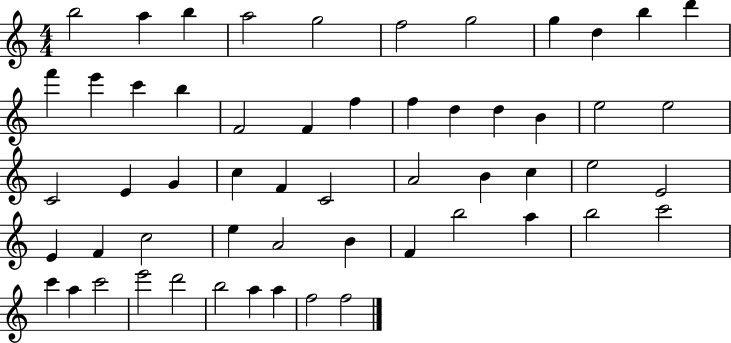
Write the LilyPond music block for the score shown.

{
  \clef treble
  \numericTimeSignature
  \time 4/4
  \key c \major
  b''2 a''4 b''4 | a''2 g''2 | f''2 g''2 | g''4 d''4 b''4 d'''4 | \break f'''4 e'''4 c'''4 b''4 | f'2 f'4 f''4 | f''4 d''4 d''4 b'4 | e''2 e''2 | \break c'2 e'4 g'4 | c''4 f'4 c'2 | a'2 b'4 c''4 | e''2 e'2 | \break e'4 f'4 c''2 | e''4 a'2 b'4 | f'4 b''2 a''4 | b''2 c'''2 | \break c'''4 a''4 c'''2 | e'''2 d'''2 | b''2 a''4 a''4 | f''2 f''2 | \break \bar "|."
}